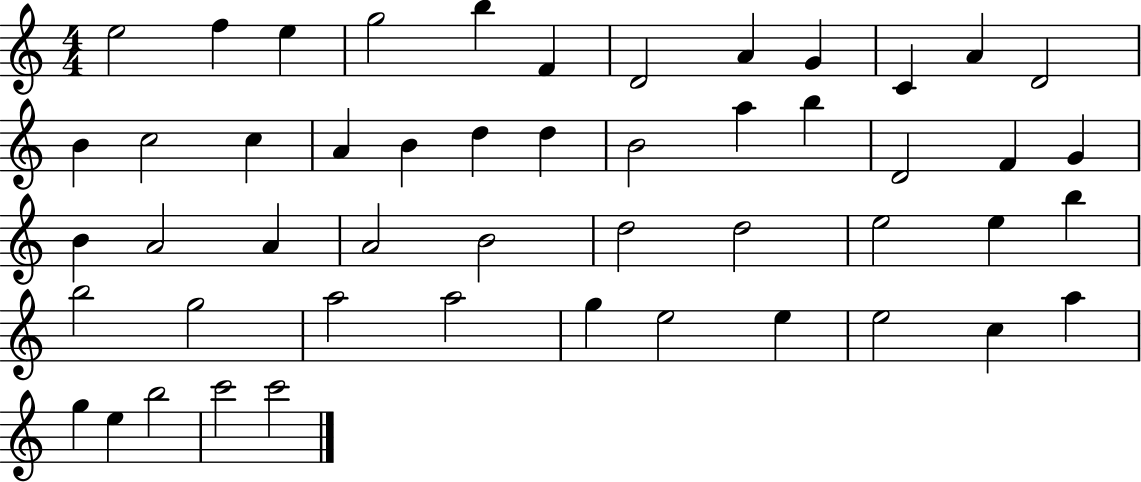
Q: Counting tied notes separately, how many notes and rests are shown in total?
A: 50